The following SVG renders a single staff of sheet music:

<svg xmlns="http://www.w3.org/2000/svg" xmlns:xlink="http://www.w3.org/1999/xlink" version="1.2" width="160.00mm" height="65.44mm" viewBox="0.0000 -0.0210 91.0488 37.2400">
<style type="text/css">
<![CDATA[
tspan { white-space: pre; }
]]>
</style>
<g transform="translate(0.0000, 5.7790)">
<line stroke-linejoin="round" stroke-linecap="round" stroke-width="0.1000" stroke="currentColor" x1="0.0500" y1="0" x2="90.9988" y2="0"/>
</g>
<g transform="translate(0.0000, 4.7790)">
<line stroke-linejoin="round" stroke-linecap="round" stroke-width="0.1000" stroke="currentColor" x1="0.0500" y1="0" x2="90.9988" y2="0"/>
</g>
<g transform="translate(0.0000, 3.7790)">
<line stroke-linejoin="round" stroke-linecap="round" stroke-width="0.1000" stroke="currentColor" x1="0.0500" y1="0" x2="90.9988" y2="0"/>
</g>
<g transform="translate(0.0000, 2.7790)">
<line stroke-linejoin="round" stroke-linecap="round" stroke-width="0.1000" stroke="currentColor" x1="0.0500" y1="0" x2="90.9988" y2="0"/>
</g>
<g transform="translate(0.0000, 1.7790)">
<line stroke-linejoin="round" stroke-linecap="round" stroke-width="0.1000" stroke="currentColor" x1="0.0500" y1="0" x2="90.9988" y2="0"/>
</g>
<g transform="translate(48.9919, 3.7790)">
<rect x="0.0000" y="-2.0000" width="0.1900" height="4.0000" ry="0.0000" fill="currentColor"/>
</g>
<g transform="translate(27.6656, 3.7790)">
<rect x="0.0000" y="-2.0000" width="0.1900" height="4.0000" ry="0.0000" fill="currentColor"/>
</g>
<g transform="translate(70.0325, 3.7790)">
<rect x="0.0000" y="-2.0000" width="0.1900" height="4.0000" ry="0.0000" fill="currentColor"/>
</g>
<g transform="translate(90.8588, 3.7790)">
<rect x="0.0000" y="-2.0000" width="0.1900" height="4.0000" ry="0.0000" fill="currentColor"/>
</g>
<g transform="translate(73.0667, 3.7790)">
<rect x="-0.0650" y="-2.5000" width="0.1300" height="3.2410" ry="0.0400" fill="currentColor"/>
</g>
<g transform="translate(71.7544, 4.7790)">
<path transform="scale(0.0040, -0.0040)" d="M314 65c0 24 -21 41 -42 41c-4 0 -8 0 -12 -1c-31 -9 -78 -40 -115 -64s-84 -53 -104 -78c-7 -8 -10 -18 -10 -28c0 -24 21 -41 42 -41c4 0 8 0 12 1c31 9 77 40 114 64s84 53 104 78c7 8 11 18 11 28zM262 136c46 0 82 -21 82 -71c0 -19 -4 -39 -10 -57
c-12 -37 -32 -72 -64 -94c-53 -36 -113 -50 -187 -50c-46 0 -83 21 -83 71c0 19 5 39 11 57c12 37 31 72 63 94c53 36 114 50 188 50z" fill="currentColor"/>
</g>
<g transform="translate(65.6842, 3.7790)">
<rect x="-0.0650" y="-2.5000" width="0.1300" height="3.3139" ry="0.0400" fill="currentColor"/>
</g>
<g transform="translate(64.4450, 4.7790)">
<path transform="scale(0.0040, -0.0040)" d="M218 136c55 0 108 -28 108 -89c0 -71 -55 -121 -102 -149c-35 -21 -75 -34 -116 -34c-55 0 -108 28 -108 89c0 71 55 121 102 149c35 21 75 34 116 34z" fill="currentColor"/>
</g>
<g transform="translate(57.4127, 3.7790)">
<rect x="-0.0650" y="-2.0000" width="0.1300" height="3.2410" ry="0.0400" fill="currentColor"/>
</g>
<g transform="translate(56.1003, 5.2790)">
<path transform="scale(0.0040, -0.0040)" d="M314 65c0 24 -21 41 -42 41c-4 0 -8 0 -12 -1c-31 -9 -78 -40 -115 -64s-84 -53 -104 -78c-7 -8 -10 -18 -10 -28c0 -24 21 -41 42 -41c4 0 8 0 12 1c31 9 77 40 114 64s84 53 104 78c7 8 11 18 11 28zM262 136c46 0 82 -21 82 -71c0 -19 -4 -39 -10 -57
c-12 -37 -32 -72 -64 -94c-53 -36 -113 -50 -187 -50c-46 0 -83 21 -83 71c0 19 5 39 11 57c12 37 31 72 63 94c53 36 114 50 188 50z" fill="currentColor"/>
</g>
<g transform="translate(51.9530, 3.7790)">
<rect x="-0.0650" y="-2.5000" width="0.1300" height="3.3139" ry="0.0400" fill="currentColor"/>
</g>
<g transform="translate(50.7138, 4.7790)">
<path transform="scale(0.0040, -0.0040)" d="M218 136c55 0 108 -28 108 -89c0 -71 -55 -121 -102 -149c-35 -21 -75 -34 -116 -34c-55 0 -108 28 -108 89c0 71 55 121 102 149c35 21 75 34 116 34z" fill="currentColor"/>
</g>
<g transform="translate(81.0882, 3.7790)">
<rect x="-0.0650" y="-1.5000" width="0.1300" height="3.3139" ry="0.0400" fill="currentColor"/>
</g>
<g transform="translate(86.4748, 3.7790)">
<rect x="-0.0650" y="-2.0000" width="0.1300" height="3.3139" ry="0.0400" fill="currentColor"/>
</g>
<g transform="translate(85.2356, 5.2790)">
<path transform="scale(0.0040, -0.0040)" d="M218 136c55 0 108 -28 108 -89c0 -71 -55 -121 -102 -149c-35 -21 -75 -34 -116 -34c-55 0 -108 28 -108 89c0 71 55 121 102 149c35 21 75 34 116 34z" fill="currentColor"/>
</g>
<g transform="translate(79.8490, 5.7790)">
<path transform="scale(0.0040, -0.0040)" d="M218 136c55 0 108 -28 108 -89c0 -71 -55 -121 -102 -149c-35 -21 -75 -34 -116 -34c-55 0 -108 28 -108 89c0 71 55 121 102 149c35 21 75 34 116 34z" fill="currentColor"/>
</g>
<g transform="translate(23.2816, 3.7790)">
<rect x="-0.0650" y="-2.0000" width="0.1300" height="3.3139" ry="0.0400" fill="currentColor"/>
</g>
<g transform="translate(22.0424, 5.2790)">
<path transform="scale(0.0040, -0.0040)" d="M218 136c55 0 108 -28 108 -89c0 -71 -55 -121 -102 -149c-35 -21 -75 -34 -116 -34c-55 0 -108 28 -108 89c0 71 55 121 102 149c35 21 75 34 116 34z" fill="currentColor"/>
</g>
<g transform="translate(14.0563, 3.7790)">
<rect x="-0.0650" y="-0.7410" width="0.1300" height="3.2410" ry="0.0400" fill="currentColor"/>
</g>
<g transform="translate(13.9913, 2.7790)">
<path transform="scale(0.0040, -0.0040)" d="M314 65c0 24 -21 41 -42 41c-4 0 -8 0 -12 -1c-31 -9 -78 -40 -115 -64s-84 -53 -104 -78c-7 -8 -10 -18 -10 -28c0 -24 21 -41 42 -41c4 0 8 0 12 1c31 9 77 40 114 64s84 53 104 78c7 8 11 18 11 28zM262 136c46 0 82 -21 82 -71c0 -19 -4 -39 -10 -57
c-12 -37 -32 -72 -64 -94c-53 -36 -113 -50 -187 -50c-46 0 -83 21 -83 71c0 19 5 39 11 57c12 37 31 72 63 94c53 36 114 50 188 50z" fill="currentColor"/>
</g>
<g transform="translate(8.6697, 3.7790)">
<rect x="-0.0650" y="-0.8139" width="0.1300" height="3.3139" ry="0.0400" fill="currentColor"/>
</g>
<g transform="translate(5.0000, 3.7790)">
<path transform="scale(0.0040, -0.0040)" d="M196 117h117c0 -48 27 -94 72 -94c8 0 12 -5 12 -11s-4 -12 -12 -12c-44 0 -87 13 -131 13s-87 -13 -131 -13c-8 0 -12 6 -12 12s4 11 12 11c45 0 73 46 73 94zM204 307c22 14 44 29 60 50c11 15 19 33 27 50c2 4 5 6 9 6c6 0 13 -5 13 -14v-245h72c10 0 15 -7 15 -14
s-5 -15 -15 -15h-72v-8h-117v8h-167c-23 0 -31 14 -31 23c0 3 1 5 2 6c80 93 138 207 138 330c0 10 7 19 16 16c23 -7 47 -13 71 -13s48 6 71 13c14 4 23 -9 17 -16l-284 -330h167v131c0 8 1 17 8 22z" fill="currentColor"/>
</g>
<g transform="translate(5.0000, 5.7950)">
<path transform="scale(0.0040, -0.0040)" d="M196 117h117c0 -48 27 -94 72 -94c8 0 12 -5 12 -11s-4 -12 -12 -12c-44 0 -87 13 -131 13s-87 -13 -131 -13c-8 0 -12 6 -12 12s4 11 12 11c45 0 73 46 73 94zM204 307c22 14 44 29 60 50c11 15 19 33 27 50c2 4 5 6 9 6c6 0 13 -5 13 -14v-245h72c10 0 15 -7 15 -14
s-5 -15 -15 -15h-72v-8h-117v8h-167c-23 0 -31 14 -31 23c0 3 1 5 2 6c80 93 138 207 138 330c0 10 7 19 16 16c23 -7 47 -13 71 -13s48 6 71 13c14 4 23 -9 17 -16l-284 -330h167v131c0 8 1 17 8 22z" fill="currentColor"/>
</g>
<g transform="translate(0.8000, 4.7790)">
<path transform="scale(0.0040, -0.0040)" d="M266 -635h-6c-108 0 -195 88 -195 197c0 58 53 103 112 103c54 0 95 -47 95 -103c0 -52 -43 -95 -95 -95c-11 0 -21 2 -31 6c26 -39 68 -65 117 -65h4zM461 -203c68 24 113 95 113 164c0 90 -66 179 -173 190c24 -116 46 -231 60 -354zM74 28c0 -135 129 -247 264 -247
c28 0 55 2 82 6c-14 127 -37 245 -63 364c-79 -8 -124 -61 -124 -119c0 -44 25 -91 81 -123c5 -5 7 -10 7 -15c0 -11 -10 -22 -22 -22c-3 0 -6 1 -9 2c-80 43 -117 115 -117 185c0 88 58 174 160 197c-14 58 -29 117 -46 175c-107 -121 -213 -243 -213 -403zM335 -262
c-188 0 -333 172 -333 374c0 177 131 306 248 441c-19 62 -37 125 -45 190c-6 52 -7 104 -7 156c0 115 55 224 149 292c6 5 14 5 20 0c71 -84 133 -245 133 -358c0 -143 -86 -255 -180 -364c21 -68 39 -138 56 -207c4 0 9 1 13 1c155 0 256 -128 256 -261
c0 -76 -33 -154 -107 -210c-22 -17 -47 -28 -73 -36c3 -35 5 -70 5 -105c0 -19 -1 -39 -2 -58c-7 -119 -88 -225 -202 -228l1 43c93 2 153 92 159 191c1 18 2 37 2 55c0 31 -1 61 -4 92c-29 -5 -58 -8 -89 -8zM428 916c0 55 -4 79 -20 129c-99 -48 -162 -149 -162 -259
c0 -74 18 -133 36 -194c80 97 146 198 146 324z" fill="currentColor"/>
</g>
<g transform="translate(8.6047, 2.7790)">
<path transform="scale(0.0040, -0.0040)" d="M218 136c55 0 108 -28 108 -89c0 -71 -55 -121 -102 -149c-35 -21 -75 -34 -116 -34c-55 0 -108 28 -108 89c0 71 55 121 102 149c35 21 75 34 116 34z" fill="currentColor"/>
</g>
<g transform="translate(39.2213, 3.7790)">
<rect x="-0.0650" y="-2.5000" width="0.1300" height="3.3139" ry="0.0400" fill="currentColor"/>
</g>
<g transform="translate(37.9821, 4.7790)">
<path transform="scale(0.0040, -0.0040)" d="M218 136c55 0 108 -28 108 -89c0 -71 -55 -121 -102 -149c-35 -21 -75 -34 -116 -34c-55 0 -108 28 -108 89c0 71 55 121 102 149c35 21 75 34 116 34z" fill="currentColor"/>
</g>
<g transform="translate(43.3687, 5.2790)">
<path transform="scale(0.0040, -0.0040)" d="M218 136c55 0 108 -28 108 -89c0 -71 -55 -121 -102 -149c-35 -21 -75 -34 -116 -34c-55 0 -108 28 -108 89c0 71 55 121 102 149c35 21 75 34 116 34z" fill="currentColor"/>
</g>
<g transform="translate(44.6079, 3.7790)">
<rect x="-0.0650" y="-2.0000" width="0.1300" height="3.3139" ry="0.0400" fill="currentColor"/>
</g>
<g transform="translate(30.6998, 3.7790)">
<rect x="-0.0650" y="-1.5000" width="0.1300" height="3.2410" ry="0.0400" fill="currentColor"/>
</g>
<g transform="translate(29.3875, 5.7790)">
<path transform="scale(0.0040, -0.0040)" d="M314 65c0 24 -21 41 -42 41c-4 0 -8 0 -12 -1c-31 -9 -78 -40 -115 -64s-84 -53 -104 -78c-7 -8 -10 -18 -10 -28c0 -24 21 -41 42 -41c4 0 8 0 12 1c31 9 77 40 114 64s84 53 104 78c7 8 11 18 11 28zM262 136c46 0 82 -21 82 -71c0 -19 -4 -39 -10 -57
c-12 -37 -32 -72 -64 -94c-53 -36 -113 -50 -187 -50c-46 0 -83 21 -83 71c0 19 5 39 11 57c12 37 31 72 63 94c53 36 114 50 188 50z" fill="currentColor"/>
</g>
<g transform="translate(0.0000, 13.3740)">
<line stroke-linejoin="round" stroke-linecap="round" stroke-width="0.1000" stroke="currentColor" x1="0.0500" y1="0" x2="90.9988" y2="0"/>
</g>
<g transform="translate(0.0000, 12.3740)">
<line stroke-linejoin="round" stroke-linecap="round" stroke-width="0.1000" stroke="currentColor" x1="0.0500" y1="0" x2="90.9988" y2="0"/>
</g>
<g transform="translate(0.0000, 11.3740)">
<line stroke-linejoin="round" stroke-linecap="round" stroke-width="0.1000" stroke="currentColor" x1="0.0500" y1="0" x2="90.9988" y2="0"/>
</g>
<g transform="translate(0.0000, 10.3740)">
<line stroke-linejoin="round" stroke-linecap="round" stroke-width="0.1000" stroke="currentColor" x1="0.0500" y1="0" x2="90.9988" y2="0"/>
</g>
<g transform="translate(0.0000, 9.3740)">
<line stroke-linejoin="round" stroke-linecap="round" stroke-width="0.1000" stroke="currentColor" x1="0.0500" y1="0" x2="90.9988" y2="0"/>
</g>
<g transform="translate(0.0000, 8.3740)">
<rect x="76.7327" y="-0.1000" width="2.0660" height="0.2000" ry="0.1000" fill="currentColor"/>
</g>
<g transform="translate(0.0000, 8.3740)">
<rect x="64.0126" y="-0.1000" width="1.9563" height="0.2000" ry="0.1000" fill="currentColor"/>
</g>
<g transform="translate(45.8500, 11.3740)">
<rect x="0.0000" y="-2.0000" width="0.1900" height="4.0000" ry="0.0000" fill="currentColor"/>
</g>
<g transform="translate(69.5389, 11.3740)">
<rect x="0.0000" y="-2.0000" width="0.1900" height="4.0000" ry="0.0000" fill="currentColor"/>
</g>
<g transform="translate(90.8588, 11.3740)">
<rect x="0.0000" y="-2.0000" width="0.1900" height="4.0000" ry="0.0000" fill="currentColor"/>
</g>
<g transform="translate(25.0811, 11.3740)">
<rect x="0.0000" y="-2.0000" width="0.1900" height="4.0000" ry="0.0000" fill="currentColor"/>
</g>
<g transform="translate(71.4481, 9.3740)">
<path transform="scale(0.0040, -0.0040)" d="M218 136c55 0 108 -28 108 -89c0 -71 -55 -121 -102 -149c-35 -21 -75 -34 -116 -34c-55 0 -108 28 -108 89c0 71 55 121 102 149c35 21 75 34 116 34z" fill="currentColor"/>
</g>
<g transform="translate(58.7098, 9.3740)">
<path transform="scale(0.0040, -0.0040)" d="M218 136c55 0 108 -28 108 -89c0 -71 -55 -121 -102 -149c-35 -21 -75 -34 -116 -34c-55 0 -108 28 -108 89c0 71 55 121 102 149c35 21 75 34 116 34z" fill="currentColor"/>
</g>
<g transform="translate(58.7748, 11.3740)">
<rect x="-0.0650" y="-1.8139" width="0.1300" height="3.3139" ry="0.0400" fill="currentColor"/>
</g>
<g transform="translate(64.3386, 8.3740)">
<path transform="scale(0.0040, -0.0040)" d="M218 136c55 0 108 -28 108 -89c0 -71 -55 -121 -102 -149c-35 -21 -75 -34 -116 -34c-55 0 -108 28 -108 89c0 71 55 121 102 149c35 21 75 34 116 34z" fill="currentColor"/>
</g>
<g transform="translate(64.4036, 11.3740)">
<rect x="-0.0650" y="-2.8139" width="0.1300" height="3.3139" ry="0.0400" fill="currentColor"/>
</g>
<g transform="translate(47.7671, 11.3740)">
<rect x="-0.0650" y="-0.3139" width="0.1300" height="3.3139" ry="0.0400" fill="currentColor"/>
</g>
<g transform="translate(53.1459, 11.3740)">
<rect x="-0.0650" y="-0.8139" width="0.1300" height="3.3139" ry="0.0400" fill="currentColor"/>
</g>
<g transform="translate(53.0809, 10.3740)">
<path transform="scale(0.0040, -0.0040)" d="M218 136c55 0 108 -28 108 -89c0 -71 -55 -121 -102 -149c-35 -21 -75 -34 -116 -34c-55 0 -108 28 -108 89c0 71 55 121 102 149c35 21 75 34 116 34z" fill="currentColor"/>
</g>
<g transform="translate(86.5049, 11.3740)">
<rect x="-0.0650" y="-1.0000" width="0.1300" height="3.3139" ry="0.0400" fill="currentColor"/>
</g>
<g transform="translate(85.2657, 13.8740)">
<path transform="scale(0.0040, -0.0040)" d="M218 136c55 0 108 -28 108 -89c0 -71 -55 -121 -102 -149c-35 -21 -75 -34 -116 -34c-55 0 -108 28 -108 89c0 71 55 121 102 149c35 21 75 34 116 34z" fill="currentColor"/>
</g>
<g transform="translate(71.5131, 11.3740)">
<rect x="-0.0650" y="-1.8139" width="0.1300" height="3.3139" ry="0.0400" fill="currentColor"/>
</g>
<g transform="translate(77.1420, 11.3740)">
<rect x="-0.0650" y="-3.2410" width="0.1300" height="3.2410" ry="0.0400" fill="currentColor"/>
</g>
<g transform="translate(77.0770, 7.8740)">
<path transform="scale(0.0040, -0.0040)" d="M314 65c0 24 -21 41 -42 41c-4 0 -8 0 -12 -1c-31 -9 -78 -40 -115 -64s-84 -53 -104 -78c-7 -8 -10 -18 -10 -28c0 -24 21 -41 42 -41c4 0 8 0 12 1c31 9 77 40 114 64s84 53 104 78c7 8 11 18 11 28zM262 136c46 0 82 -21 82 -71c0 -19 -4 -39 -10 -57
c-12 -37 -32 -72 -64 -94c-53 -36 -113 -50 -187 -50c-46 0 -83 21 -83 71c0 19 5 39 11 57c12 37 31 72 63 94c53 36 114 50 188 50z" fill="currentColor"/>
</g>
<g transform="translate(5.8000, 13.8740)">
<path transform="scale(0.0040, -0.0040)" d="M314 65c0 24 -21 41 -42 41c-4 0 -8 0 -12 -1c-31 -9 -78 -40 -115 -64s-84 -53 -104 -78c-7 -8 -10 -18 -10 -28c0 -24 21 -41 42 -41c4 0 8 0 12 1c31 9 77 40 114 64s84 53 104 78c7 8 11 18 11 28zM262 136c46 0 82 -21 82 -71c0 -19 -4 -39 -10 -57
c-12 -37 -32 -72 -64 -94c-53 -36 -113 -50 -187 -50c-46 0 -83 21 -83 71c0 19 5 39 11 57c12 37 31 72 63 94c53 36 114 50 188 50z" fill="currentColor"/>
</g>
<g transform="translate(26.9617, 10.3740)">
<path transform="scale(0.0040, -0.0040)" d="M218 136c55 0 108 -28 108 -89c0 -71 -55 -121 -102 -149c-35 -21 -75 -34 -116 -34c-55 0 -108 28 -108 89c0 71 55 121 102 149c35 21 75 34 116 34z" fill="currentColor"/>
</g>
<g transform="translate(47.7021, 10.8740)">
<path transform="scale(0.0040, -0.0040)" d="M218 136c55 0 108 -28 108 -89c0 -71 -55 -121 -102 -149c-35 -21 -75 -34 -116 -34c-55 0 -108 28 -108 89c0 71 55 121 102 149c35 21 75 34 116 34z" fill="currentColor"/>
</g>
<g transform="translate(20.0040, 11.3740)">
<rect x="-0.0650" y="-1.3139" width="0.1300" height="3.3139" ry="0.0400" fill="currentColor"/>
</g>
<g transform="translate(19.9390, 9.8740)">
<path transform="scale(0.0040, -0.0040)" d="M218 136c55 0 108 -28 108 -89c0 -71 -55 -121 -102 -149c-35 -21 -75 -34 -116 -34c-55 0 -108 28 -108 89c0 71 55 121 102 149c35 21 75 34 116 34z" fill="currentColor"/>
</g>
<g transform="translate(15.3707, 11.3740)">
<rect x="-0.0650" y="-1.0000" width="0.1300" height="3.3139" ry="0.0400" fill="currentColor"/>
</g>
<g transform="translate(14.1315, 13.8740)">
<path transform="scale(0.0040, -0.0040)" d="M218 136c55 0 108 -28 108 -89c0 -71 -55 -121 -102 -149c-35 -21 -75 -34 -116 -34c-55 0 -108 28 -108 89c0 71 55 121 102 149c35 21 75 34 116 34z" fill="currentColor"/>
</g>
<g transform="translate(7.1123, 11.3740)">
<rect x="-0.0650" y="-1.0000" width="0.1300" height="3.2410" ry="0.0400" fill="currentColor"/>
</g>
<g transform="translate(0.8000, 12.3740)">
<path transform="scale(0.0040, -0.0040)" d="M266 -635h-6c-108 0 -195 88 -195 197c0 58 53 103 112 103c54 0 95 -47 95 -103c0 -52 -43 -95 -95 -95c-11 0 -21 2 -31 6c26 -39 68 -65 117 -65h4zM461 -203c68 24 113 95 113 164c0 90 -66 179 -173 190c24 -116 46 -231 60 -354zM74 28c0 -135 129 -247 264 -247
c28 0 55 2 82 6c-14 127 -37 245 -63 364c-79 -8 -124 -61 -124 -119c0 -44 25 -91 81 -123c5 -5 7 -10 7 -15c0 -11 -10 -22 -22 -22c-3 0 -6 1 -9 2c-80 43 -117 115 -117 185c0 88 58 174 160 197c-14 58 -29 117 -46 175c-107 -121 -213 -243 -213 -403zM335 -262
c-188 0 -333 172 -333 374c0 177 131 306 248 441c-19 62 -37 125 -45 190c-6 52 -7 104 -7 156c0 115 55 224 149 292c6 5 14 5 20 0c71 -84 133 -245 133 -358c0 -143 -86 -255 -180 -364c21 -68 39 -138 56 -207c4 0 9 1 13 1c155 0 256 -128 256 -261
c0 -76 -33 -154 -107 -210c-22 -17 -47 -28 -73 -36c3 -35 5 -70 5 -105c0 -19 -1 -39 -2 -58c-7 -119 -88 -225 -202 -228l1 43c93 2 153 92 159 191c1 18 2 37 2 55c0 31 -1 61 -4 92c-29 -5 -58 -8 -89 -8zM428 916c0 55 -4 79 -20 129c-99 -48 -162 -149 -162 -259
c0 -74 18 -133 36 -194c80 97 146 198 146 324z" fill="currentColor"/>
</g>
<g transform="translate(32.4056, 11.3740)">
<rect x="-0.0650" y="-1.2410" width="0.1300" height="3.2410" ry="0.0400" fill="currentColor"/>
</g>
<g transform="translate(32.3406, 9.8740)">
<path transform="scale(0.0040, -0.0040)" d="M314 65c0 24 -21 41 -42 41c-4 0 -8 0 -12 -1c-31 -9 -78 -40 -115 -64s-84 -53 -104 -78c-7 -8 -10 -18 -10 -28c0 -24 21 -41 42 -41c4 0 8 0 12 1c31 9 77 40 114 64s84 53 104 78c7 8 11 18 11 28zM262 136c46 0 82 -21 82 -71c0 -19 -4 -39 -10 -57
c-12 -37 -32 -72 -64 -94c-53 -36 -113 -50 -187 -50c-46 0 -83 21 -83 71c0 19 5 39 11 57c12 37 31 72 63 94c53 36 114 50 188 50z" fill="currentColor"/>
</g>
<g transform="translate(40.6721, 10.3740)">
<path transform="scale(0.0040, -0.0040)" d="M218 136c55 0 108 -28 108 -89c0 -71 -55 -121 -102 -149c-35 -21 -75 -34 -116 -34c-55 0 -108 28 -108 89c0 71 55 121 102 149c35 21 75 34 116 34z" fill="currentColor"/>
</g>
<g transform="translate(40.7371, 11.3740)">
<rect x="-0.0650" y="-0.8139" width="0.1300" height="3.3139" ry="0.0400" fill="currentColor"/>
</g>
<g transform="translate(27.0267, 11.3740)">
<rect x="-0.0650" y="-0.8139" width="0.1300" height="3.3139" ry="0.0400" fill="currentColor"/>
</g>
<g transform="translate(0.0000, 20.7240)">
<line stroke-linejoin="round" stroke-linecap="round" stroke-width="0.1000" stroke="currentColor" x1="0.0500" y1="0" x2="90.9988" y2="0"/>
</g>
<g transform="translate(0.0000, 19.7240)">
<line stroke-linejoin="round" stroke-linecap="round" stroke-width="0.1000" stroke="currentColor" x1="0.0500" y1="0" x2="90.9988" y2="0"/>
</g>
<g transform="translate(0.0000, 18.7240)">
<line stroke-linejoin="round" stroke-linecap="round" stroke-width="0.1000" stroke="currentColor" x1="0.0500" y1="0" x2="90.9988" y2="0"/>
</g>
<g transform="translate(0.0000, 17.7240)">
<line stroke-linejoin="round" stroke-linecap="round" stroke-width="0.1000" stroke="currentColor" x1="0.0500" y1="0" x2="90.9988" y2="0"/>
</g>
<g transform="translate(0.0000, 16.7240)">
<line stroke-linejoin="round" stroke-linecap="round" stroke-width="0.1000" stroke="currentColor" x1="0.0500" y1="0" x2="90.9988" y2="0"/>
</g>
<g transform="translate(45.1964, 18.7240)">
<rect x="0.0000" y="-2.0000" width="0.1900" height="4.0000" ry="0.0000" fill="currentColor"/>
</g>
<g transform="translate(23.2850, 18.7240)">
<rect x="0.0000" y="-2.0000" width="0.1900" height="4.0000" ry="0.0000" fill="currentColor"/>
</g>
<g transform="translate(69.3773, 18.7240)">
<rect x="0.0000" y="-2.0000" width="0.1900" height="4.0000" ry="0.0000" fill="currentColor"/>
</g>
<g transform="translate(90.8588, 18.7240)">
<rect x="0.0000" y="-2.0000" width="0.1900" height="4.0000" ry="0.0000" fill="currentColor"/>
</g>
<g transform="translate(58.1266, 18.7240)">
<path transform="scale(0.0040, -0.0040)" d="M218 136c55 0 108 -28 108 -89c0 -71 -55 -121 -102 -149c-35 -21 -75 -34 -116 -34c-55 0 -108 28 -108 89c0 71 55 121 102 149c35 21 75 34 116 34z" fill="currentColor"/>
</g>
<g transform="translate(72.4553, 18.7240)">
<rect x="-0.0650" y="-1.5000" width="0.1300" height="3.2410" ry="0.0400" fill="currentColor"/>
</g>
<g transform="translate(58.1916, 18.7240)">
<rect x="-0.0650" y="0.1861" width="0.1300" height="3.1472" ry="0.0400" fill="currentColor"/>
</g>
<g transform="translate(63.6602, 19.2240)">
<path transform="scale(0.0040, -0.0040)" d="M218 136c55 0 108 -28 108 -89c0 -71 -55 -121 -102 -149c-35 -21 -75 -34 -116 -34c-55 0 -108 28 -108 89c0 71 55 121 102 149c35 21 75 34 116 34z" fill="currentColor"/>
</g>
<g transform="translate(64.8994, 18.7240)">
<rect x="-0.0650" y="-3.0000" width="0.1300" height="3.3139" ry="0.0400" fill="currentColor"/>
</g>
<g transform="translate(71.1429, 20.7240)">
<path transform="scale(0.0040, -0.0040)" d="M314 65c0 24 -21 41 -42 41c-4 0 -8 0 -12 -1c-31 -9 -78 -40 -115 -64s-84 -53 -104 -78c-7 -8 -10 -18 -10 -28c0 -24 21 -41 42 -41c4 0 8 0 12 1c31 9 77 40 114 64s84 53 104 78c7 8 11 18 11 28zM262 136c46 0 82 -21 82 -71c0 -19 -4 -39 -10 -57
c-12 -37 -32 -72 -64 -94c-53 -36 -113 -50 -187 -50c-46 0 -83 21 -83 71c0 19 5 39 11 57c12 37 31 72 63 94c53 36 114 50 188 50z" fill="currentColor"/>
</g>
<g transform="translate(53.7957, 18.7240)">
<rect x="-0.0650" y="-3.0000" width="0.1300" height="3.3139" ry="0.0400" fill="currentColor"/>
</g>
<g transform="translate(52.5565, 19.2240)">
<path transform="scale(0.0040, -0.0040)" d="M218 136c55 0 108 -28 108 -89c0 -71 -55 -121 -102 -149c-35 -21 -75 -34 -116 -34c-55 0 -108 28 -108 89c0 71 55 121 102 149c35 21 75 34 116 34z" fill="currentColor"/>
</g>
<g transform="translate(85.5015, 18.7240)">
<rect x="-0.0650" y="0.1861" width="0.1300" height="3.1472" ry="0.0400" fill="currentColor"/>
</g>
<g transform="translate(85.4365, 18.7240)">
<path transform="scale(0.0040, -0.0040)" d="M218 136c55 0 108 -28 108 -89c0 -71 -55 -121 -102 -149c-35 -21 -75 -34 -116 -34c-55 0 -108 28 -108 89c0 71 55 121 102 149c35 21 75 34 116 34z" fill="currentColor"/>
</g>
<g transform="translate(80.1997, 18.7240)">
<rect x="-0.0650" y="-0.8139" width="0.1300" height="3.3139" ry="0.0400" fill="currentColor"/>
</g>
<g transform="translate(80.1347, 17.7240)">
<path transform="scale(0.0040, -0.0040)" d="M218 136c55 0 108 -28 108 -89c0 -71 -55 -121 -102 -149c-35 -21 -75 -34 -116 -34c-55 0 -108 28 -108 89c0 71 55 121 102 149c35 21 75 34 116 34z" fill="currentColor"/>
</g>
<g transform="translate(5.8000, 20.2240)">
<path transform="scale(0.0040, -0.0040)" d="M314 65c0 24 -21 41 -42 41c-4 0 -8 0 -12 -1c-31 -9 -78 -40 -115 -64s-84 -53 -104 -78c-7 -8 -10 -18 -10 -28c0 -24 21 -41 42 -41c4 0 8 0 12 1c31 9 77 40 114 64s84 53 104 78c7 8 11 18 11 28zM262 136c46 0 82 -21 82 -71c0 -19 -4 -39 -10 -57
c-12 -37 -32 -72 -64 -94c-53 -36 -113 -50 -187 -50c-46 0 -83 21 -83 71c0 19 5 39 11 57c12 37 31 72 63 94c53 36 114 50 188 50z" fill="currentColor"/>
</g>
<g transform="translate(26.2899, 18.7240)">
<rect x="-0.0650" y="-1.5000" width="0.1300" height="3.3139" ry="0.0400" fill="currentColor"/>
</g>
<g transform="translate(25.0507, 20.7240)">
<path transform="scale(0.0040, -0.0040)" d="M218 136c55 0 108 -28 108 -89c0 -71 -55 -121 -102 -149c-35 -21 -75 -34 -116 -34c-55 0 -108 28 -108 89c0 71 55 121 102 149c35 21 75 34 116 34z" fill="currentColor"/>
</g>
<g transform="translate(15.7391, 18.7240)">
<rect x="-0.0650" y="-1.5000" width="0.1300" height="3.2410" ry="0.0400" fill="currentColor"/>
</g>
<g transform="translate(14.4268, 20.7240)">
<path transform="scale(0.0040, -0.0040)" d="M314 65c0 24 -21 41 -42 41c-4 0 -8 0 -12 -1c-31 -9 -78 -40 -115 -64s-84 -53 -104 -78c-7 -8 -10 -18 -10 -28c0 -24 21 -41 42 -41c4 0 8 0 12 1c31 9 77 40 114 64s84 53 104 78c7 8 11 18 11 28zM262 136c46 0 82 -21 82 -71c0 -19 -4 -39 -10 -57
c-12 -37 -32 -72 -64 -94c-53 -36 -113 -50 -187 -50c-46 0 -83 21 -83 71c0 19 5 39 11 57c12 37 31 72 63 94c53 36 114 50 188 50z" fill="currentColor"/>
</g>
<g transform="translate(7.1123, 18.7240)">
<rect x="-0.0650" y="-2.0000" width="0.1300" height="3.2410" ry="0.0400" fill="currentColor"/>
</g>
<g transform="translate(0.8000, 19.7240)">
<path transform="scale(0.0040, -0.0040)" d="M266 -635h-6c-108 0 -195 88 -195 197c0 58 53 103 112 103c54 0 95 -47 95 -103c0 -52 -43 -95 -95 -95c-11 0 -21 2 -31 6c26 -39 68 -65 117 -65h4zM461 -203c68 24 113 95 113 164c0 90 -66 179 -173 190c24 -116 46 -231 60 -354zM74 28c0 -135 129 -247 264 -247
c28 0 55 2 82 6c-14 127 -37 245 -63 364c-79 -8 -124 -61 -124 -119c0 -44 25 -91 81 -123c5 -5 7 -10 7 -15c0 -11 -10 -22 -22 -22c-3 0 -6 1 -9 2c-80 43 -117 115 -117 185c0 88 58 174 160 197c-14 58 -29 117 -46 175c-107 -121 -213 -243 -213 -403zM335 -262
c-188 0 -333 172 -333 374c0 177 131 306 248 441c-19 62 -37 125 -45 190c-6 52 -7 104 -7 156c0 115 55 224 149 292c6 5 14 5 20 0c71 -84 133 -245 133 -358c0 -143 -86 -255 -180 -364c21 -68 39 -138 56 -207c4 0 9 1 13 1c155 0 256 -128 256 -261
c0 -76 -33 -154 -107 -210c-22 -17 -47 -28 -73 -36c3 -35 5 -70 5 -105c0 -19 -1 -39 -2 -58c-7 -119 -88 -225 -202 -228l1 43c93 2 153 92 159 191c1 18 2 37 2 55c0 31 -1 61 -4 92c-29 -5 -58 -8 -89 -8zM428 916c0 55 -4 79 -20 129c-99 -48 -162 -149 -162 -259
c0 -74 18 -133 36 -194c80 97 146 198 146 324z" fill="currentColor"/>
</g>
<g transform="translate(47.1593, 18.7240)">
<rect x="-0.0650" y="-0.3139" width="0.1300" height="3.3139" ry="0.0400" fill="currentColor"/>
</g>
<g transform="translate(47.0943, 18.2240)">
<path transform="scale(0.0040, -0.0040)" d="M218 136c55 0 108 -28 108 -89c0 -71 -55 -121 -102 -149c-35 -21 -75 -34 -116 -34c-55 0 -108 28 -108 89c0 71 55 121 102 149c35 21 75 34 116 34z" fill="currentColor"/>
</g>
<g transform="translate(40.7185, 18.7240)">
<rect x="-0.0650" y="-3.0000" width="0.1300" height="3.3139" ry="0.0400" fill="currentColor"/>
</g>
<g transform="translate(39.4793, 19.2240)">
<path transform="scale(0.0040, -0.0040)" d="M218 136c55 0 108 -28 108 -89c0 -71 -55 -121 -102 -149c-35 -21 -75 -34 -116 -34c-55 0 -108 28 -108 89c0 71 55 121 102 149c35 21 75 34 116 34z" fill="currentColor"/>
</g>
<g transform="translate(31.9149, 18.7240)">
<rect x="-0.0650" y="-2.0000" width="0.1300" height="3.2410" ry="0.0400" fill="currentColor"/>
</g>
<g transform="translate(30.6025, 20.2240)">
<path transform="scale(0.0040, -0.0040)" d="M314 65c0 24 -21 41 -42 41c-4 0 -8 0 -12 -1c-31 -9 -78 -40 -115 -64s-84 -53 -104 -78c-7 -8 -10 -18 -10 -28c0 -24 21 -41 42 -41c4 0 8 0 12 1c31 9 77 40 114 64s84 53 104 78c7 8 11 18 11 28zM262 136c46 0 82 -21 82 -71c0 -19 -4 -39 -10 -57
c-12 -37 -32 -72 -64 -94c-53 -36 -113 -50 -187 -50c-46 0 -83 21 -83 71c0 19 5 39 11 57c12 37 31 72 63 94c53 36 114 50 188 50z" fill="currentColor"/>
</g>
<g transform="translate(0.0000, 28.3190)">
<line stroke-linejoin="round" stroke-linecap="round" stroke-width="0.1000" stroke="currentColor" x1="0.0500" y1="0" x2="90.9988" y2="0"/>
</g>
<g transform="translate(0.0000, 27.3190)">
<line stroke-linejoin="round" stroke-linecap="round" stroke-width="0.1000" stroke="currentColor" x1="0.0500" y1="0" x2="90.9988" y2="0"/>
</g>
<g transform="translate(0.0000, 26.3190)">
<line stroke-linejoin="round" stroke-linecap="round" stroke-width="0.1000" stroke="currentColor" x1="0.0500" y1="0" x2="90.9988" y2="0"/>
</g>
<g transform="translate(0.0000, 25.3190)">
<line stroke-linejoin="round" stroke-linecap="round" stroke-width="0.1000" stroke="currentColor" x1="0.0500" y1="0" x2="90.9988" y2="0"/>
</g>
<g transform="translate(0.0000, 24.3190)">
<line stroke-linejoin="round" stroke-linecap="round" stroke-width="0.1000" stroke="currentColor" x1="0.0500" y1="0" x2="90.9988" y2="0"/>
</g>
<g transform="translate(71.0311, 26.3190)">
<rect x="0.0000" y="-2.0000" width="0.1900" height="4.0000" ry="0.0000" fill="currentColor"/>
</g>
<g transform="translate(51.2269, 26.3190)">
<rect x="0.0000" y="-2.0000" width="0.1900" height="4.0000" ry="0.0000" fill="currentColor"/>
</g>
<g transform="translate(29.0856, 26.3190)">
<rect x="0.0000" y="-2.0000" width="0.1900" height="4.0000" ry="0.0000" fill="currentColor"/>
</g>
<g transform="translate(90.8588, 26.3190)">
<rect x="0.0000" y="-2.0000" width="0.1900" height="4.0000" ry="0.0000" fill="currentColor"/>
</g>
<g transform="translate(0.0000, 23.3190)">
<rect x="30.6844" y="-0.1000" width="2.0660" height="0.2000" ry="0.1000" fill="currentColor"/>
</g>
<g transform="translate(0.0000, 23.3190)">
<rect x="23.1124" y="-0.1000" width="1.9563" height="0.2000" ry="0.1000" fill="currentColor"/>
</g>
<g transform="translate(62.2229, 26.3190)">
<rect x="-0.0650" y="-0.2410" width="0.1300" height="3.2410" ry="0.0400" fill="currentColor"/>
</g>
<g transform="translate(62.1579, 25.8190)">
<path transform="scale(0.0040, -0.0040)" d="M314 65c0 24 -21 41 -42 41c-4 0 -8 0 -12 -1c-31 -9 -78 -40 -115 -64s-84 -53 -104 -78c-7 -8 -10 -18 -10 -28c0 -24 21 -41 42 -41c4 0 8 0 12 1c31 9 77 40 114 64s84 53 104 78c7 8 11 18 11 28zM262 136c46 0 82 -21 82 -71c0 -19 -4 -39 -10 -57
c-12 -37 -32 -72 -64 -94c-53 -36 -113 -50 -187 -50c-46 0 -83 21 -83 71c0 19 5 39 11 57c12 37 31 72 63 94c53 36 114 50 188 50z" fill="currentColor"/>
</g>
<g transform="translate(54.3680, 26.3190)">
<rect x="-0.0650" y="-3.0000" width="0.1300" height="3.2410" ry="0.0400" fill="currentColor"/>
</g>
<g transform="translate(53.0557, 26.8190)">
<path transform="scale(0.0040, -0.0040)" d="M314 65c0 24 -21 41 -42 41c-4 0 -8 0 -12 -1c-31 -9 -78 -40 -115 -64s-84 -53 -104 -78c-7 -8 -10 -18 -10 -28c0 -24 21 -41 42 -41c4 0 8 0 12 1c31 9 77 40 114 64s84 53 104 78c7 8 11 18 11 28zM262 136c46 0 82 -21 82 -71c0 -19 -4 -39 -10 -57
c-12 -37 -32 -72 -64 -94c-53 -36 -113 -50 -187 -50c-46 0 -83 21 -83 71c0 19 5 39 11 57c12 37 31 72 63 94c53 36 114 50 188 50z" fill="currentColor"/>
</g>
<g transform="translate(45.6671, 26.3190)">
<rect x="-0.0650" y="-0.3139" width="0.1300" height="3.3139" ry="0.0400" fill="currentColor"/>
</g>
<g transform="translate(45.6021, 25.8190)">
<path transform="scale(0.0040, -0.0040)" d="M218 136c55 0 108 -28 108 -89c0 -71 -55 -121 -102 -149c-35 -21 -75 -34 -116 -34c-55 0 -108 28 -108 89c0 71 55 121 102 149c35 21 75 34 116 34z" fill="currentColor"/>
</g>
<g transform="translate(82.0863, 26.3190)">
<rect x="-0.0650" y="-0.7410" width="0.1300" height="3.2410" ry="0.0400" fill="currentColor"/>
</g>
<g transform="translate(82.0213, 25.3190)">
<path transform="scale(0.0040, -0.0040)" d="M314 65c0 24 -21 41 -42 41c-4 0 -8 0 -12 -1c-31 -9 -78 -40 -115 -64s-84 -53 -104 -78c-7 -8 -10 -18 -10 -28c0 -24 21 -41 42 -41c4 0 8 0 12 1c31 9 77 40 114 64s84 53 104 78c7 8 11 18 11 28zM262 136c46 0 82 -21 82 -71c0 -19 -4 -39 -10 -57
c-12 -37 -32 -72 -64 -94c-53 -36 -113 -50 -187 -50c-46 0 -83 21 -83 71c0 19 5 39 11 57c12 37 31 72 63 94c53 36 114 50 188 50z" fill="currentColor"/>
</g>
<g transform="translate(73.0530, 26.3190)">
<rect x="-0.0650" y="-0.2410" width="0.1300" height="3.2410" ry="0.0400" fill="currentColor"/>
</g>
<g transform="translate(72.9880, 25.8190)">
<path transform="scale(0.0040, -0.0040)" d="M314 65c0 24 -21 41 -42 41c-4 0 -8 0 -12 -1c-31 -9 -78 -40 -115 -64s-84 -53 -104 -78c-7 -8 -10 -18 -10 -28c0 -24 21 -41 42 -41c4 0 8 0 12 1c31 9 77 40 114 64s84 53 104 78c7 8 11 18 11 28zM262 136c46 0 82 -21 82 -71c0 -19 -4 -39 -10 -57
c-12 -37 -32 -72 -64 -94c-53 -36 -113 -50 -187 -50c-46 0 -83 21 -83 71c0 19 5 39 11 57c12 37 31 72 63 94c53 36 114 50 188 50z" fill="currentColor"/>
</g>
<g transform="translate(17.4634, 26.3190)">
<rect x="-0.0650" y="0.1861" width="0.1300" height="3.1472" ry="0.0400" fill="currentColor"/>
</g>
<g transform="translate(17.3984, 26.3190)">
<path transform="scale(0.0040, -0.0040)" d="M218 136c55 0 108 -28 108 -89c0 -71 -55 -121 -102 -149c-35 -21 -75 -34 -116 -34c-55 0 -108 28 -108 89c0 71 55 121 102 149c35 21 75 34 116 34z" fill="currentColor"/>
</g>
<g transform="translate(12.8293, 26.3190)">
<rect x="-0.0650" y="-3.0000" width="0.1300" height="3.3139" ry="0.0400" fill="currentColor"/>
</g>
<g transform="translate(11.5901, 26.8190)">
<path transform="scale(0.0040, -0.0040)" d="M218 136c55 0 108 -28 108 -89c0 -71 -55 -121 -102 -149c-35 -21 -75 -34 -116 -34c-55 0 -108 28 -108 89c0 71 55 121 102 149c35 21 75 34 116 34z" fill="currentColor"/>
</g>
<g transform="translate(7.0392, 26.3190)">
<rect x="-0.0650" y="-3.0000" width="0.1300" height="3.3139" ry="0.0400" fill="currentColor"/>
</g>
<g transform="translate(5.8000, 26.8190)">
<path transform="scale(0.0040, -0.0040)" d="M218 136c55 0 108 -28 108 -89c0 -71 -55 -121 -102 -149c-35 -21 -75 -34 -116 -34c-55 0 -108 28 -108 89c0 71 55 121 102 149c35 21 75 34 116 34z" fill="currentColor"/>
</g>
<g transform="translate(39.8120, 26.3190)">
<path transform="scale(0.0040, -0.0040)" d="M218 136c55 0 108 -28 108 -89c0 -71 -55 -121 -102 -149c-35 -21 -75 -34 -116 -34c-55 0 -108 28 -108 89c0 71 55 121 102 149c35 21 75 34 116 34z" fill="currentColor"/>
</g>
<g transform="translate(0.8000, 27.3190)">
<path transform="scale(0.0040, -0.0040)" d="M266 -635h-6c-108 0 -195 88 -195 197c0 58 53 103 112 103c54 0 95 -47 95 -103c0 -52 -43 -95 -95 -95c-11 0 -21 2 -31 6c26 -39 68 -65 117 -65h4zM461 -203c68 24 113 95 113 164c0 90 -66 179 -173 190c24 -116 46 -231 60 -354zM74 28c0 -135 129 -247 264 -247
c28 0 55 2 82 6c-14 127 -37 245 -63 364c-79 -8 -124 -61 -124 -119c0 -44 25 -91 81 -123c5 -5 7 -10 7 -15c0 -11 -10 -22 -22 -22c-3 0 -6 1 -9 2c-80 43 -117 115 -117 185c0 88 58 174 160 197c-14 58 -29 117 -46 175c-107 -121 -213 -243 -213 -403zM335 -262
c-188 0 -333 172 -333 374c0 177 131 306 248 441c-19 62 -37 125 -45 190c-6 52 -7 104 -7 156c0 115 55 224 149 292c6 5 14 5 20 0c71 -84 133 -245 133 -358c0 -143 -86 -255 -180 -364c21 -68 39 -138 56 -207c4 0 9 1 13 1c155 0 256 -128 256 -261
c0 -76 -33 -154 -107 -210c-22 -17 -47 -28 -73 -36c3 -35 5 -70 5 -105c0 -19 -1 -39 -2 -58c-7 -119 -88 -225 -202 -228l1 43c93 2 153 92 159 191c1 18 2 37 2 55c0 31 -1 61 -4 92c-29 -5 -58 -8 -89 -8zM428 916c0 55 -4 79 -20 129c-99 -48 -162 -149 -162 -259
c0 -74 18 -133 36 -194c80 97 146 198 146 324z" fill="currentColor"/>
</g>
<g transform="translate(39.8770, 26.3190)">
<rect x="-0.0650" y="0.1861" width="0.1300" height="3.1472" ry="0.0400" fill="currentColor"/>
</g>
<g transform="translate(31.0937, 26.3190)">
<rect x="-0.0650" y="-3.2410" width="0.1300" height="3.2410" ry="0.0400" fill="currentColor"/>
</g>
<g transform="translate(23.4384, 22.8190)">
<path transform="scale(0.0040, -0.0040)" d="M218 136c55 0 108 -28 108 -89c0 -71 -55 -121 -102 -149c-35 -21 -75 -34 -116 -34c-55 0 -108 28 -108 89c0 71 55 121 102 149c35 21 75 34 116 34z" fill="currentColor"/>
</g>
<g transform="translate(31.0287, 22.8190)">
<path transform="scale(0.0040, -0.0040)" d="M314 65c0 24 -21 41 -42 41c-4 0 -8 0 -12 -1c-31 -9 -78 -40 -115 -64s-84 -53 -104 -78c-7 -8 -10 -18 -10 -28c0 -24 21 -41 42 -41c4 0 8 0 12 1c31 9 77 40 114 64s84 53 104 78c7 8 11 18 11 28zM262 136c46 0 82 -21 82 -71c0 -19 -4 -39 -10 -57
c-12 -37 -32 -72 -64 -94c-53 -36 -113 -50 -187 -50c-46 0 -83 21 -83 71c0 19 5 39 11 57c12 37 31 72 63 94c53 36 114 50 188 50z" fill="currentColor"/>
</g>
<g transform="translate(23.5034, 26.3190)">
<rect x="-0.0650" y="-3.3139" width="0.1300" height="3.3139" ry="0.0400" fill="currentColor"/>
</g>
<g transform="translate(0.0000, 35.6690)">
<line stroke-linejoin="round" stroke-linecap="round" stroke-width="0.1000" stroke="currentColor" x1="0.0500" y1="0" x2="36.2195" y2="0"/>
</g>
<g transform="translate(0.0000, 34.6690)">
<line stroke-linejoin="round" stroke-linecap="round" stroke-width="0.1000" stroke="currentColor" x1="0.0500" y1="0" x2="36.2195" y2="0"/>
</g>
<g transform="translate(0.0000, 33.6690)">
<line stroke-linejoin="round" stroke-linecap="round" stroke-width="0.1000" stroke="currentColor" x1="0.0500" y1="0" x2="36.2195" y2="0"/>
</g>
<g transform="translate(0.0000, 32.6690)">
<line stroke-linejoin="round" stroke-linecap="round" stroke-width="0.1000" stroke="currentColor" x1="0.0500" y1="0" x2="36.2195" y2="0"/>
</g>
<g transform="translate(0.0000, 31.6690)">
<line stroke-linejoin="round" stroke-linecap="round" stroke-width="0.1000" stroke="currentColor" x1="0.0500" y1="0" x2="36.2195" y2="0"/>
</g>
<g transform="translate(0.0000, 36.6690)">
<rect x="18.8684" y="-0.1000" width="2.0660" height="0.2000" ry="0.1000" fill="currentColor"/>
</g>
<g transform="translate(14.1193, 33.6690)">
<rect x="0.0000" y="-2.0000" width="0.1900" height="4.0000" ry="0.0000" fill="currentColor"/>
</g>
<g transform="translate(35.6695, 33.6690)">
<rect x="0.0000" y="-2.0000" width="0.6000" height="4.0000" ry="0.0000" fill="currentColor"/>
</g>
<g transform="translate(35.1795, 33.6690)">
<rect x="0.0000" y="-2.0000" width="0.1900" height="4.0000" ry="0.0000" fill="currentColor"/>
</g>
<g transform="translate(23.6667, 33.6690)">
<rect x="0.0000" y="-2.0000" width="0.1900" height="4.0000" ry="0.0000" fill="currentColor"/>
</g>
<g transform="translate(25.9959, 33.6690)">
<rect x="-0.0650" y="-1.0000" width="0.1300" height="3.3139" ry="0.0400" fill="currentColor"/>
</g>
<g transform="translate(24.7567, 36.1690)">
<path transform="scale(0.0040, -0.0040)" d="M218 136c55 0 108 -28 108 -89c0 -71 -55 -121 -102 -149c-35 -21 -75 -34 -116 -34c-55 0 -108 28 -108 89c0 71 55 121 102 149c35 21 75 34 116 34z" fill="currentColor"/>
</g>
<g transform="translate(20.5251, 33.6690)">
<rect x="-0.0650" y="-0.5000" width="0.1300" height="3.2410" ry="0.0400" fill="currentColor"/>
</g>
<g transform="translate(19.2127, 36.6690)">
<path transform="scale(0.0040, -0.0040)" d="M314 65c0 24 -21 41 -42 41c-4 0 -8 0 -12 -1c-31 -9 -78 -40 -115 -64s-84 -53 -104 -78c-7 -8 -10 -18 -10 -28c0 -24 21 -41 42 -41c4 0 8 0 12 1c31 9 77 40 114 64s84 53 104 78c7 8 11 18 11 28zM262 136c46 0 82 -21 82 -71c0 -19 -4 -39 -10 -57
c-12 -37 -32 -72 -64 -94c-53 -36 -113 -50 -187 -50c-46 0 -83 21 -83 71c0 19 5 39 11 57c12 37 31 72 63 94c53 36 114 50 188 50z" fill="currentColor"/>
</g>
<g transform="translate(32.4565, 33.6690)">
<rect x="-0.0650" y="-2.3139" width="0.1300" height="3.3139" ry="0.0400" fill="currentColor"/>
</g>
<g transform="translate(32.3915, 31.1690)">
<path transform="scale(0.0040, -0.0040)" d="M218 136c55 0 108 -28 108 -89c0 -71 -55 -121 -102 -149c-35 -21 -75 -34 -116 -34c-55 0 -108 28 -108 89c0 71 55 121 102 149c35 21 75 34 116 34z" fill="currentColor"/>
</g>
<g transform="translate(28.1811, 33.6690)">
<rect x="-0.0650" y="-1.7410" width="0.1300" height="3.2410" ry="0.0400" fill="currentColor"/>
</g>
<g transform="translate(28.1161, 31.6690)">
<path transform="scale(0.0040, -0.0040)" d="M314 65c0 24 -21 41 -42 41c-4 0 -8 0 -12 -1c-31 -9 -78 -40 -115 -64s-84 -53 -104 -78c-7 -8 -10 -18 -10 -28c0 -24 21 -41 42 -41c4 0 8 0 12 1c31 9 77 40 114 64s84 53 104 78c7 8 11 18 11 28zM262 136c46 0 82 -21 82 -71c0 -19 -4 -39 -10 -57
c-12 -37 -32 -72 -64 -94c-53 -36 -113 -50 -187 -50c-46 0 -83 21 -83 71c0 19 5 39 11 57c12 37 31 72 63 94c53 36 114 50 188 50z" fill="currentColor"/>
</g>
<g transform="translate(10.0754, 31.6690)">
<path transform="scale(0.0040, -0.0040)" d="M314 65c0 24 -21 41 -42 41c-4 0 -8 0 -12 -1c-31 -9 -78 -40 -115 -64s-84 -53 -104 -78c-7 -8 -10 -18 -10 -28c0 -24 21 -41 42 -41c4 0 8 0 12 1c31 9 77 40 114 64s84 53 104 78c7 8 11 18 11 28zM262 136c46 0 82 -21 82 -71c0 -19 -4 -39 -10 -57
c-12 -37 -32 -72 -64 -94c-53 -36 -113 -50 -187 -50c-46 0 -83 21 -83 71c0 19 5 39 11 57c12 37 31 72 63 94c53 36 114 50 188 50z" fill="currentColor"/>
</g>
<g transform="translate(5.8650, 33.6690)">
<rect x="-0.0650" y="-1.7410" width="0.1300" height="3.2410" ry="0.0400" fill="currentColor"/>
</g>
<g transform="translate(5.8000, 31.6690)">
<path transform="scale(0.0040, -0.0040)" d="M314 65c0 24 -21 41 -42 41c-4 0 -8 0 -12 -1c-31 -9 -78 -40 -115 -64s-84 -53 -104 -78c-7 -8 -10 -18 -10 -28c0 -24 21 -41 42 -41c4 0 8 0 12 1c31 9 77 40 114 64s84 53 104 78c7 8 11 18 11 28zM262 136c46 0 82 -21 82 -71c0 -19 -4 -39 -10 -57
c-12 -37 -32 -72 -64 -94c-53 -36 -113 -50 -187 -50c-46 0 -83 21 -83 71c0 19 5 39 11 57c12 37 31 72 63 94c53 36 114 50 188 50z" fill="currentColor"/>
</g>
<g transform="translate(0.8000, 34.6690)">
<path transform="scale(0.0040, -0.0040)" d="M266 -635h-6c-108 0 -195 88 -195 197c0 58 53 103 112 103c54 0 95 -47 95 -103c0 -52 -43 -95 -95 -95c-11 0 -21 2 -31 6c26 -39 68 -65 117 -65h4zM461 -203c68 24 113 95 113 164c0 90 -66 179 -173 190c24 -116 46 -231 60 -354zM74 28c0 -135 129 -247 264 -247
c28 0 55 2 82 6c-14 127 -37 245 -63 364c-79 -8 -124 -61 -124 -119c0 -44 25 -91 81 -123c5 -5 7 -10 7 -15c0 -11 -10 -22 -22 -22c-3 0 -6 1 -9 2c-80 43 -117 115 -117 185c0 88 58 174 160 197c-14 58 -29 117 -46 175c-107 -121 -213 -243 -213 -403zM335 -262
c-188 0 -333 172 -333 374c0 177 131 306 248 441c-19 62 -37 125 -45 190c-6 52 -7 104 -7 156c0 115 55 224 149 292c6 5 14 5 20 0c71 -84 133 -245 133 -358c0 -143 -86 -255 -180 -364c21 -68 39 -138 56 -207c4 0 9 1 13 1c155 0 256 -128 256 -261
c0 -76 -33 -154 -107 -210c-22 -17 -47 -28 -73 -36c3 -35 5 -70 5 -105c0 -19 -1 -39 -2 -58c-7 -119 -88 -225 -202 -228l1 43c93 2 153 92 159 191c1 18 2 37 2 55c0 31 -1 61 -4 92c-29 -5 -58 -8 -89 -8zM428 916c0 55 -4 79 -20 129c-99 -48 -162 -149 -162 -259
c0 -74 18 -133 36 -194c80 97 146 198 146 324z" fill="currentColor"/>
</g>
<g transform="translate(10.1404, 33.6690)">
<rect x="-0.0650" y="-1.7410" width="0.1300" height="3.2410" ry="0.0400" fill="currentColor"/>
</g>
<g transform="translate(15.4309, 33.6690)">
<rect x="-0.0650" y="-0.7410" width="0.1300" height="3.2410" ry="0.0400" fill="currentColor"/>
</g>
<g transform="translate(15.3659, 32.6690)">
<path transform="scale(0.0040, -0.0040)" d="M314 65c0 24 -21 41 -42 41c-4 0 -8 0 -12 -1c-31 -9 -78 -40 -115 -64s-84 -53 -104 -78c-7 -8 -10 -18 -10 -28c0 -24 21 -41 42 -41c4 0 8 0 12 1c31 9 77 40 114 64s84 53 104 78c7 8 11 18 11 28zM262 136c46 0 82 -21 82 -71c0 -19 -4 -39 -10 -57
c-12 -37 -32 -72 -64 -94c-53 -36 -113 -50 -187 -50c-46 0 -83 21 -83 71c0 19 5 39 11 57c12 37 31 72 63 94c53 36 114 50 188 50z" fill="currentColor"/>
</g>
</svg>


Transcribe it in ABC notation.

X:1
T:
M:4/4
L:1/8
K:C
d2 d4 F2 | E4 G2 F2 | G2 F4 G2 | G4 E2 F2 |
D4 D2 e2 | d2 e4 d2 | c2 d2 f2 a2 | f2 b4 D2 |
F4 E4 | E2 F4 A2 | c2 A2 B2 A2 | E4 d2 B2 |
A2 A2 B2 b2 | b4 B2 c2 | A4 c4 | c4 d4 |
f4 f4 | d4 C4 | D2 f4 g2 |]